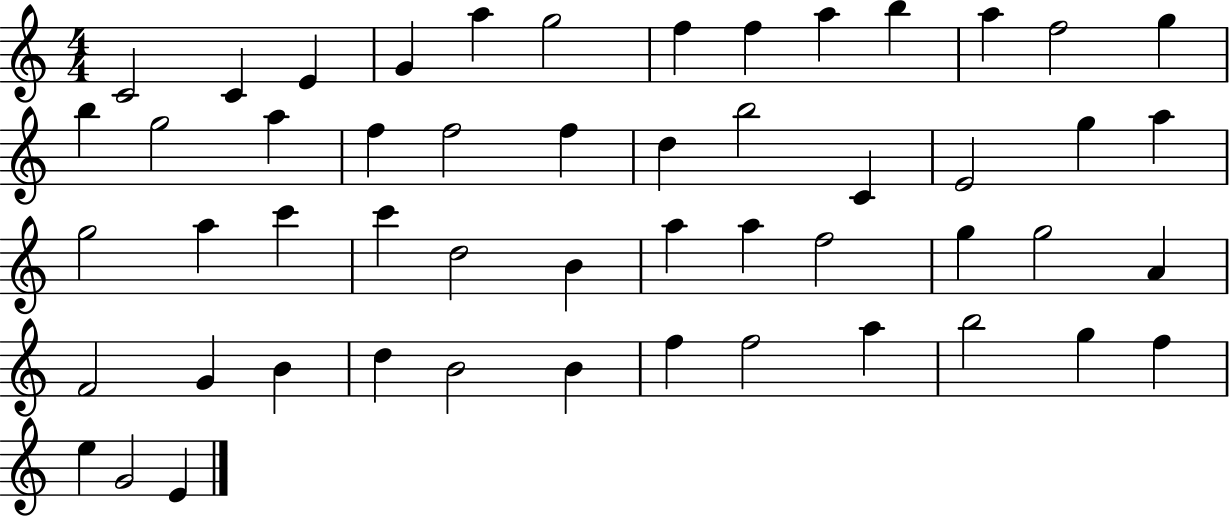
X:1
T:
M:4/4
L:1/8
K:C
C4 C2 E2 | G2 a2 g4 | f2 f2 a2 b2 | a2 f4 g2 |
b2 g4 a2 | f2 f4 f2 | d2 b4 C2 | E4 g2 a2 |
g4 a2 c'2 | c'2 d4 B2 | a2 a2 f4 | g2 g4 A2 |
F4 G2 B2 | d2 B4 B2 | f2 f4 a2 | b4 g2 f2 |
e2 G4 E2 |]